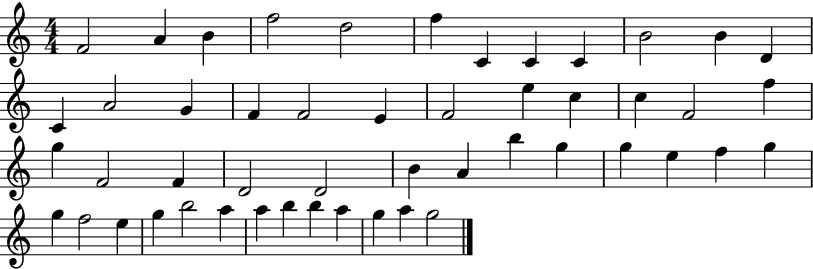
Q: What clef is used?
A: treble